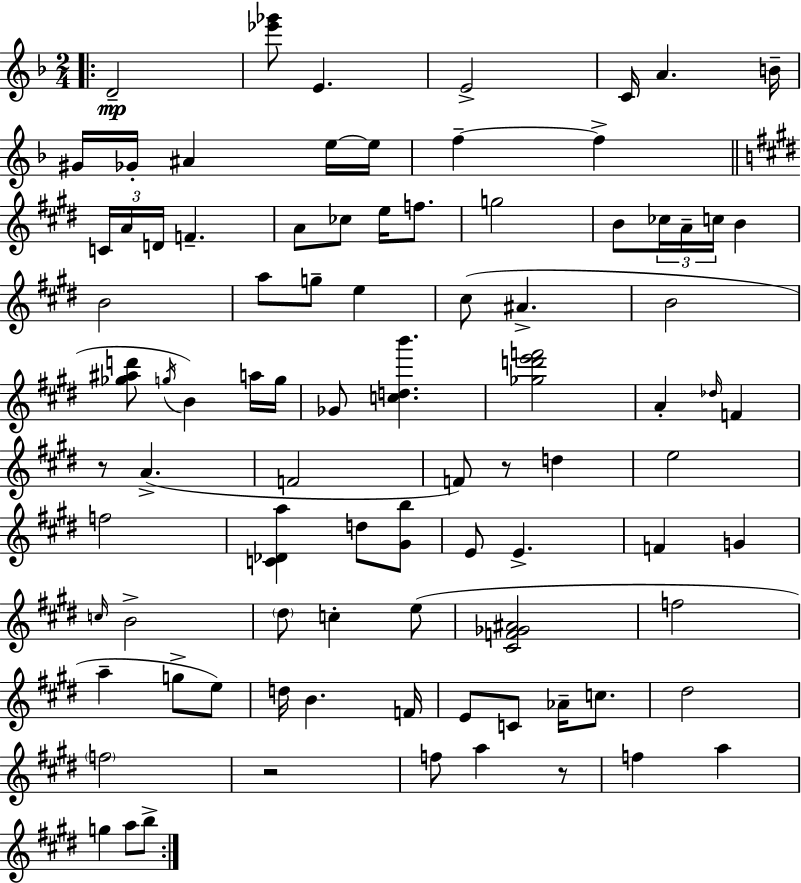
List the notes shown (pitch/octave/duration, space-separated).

D4/h [Eb6,Gb6]/e E4/q. E4/h C4/s A4/q. B4/s G#4/s Gb4/s A#4/q E5/s E5/s F5/q F5/q 3(C4/s A4/s D4/s) F4/q. A4/e Cb5/e E5/s F5/e. G5/h B4/e 3(Cb5/s A4/s C5/s) B4/q B4/h A5/e G5/e E5/q C#5/e A#4/q. B4/h [Gb5,A#5,D6]/e {G5/s} B4/q A5/s G5/s Gb4/e [C5,D5,B6]/q. [Gb5,D6,E6,F6]/h A4/q {Db5/s} F4/q R/e A4/q. F4/h F4/e R/e D5/q E5/h F5/h [C4,Db4,A5]/q D5/e [G#4,B5]/e E4/e E4/q. F4/q G4/q {C5/s} B4/h D#5/e C5/q E5/e [C#4,F4,Gb4,A#4]/h F5/h A5/q G5/e E5/e D5/s B4/q. F4/s E4/e C4/e Ab4/s C5/e. D#5/h F5/h R/h F5/e A5/q R/e F5/q A5/q G5/q A5/e B5/e